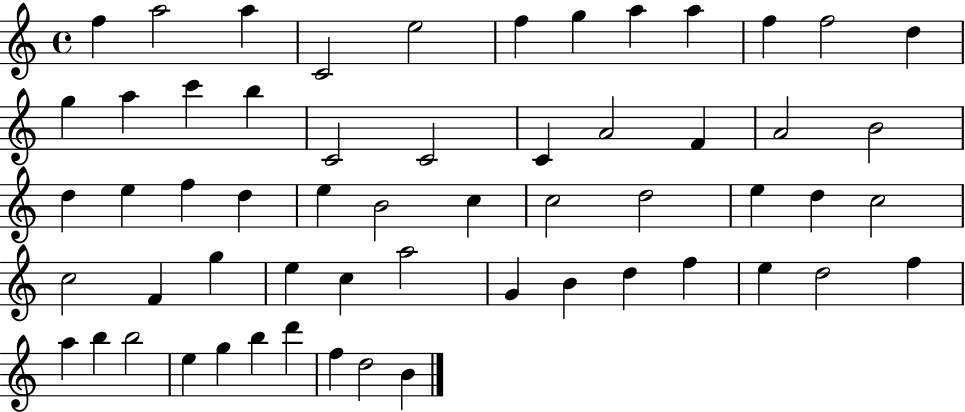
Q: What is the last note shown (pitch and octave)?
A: B4